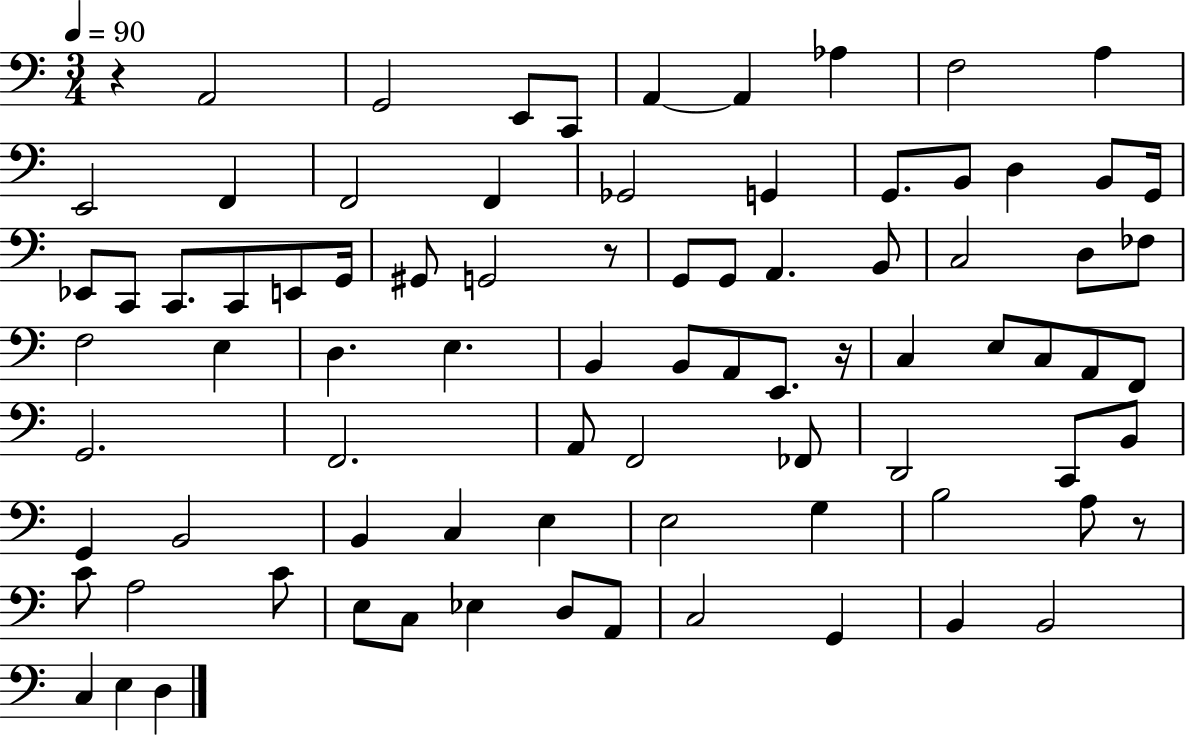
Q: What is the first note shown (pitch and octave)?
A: A2